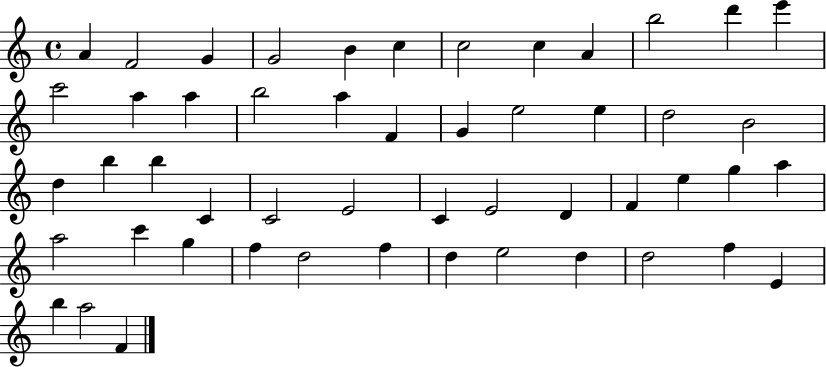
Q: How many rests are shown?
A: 0